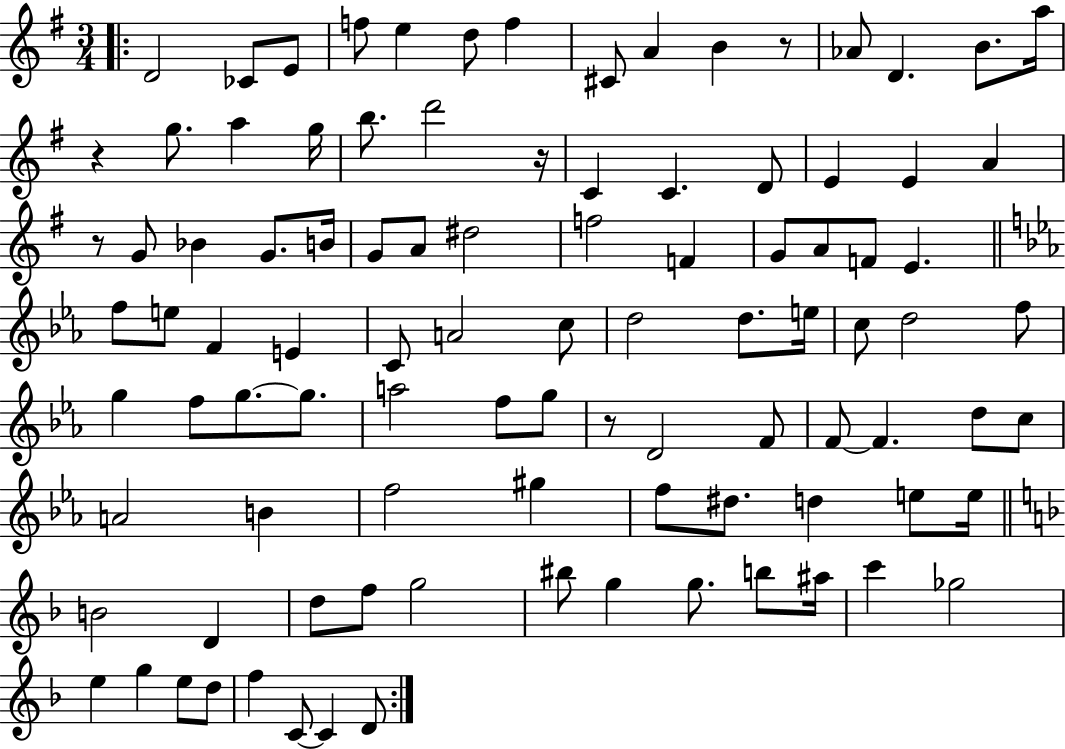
X:1
T:
M:3/4
L:1/8
K:G
|: D4 _C E | =f e2 d =f2 | ^C A2 B2 z | _A D3 B3/2 =a/2 |
z2 g3/2 a2 g/2 | b3/2 d'4 z/2 | C2 C3 D | E2 E2 A2 |
z G _B2 G3/2 =B/2 | G A ^d4 | =f4 =F2 | G A =F E3 ||
K:Eb
f =e F2 =E2 | C =A4 c | d4 d3/2 =e/2 | c d4 f |
g2 f g3/2- g3/2 | =a4 f g | z D4 F | F- F3 d c |
=A4 =B2 | f4 ^g2 | f ^d3/2 =d2 =e =e/2 ||
K:F
=B4 D2 | d f g4 | ^b g2 g3/2 =b ^a/2 | c'2 _g4 |
e2 g2 e d | f2 C- C2 D :|